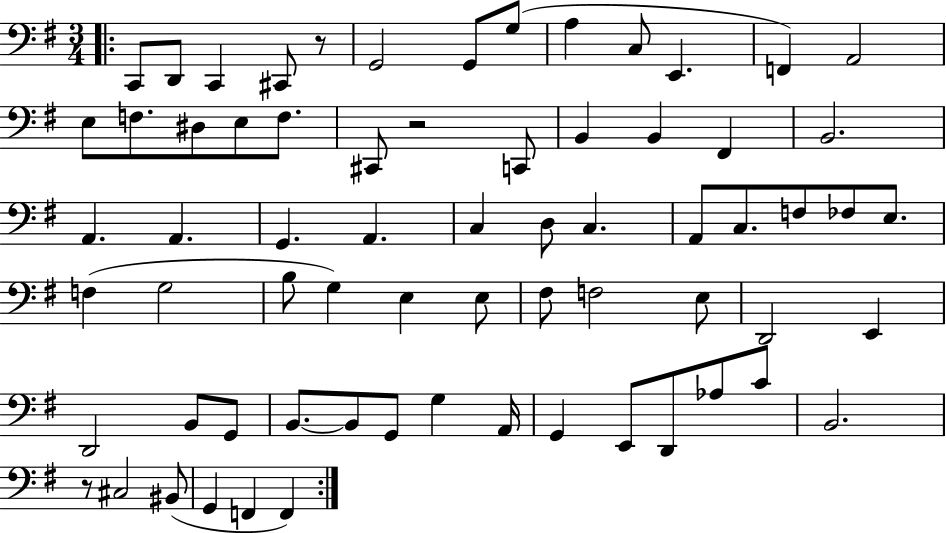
{
  \clef bass
  \numericTimeSignature
  \time 3/4
  \key g \major
  \repeat volta 2 { \bar ".|:" c,8 d,8 c,4 cis,8 r8 | g,2 g,8 g8( | a4 c8 e,4. | f,4) a,2 | \break e8 f8. dis8 e8 f8. | cis,8 r2 c,8 | b,4 b,4 fis,4 | b,2. | \break a,4. a,4. | g,4. a,4. | c4 d8 c4. | a,8 c8. f8 fes8 e8. | \break f4( g2 | b8 g4) e4 e8 | fis8 f2 e8 | d,2 e,4 | \break d,2 b,8 g,8 | b,8.~ b,8 g,8 g4 a,16 | g,4 e,8 d,8 aes8 c'8 | b,2. | \break r8 cis2 bis,8( | g,4 f,4 f,4) | }
}